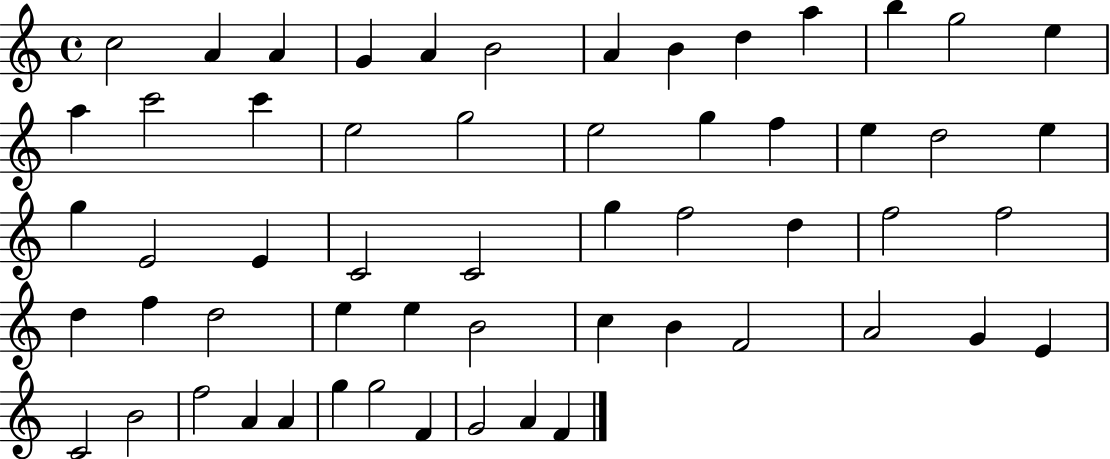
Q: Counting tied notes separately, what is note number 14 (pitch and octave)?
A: A5